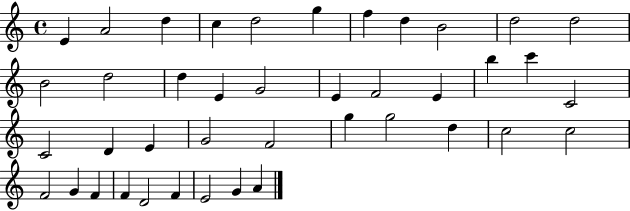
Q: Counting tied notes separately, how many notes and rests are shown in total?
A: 41